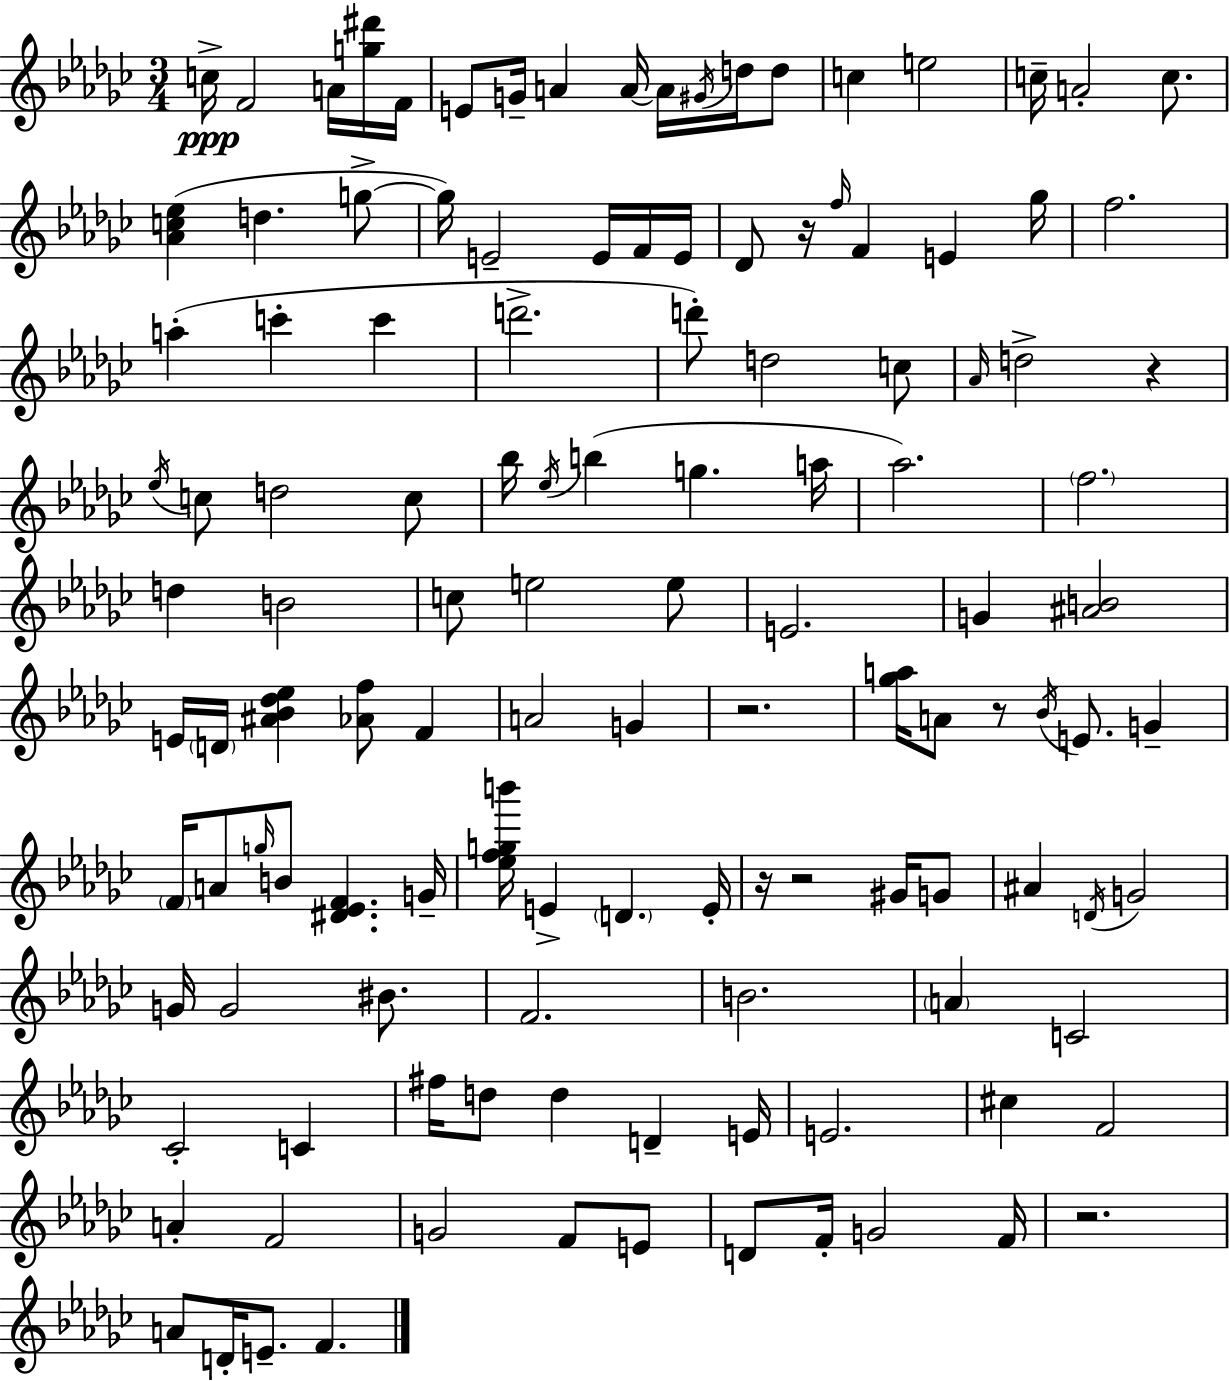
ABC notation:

X:1
T:
M:3/4
L:1/8
K:Ebm
!ppp!!accent!=c/2 F4 =A/2 [=g^d']/2 F/2 | =E !tenuto!=G/2 =A2 =A/2- =A/2 {/^G/2} =d/2 =d | =c2 =e4 | !tenuto!=c/2 .=A4 =c3/2 |
([A=ce]2 =d3 !accent!=g- | =g/2) !tenuto!=E4 =E/2 F/2 =E/2 | D z/2 {f/2} F2 =E2 g/2 | f6 |
(.=a2 .=c'2 =c'2 | !accent!=d'6 | .=d') =d4 =c | {A/2} !accent!=d4 z2 |
{/e/2} =c =d4 =c | b/2 {/e/2} (=b2 =g3 =a/2 | a6) | f6 |
=d2 =B4 | =c =e4 =e | =E6 | =G2 [^A=B]4 |
=E/2 =D/2 [^AB_d_e]2 [_Af] F2 | =A4 =G2 | z6 | [g=a]/2 =A z {/B/2} =E3/2 !tenuto!=G2 |
F/2 =A {=g/2} =B [^DEF]3 !tenuto!=G/2 | [ef=g=b']/2 !accent!=E2 =D3 .=E/2 | z/2 z4 ^G/2 =G | ^A2 {/=D/2} =G4 |
=G/2 =G4 ^B3/2 | F6 | =B6 | =A2 =C4 |
.C4 =C2 | ^f/2 =d =d2 !tenuto!=D2 =E/2 | =E6 | ^c2 F4 |
.=A2 F4 | =G4 F =E | =D .F/2 =G4 F/2 | z6 |
=A .=D/2 !tenuto!=E3/2 F3 |]